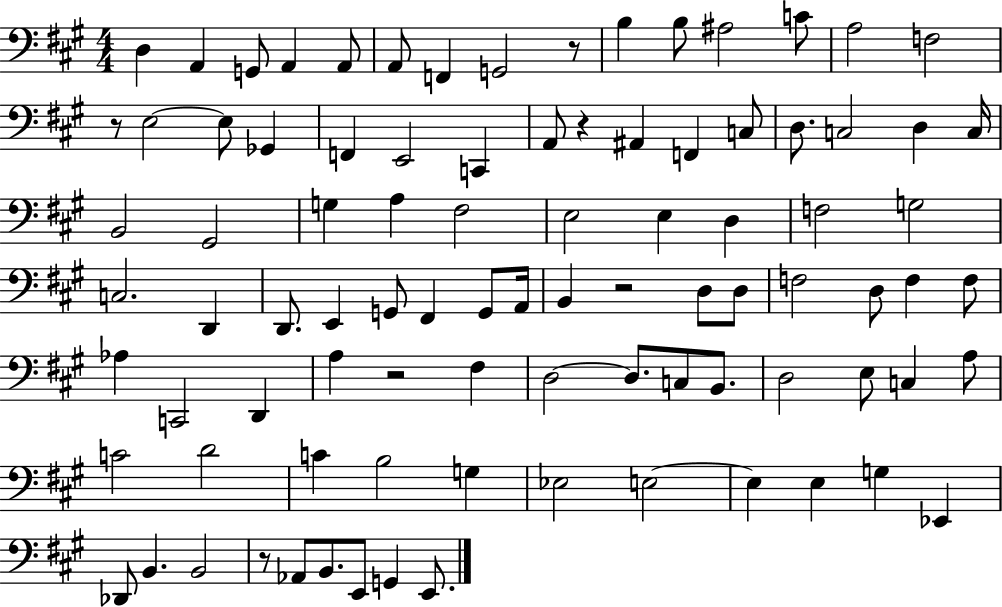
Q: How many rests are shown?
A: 6